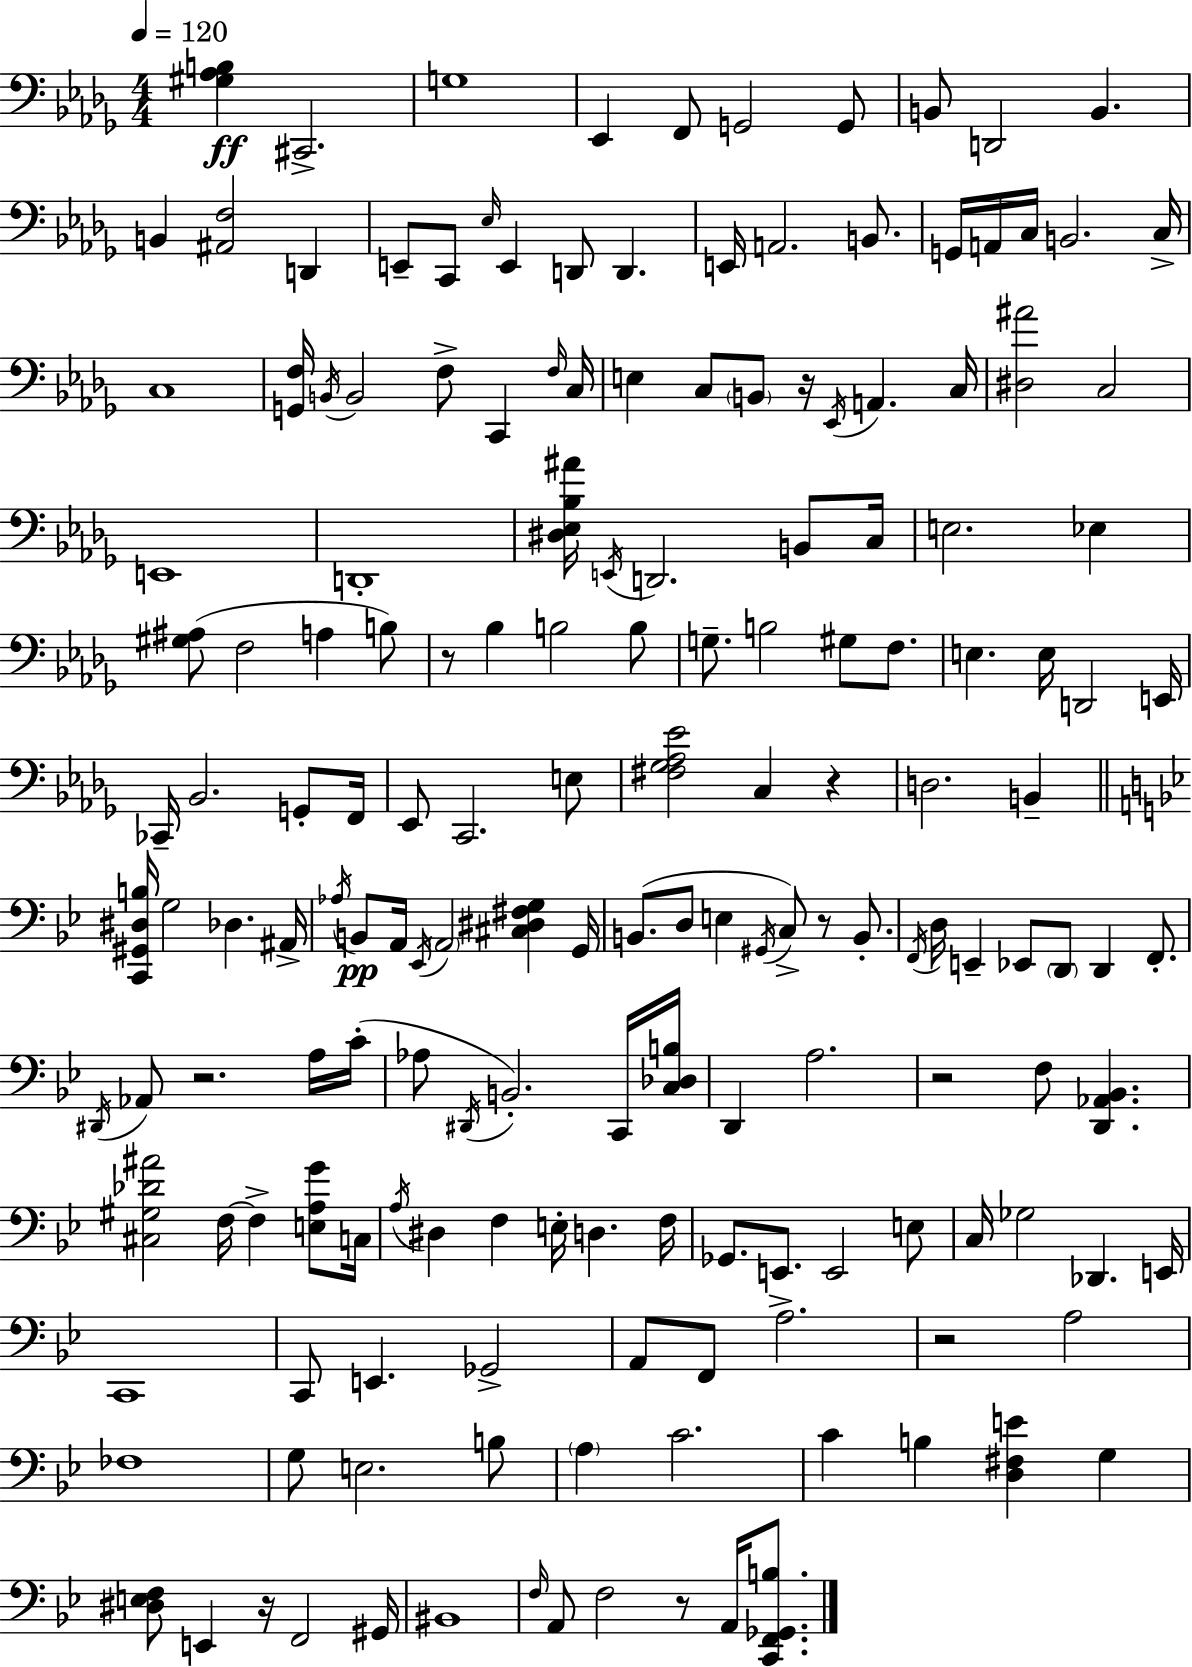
X:1
T:
M:4/4
L:1/8
Q:1/4=120
K:Bbm clef=bass
!ff![^G,A,=B,]2 !accent!^C,,6 | =G,8 | E,,2 F,, =G,,4 =G,, | =B,, =D,,4 =B,,3 |
=B,,2 [^A,,F,]4 =D,,2 | !tenuto!=E,, C,, {_E,/2} =E,,2 =D,, =D,,3 | =E,,/2 =A,,6 =B,,3/2 | =G,,/2 =A,,/2 C,/2 =B,,6 !accent!C,/2 |
C,8 | [=G,,F,]/2 {/=B,,/2} =B,,4 !accent!F, C,,2 {F,/2} C,/2 | =E,2 C, =B,, z/2 {/_E,,/2} =A,,3 C,/2 | [^D,^A]4 C,4 |
=E,,8 | .=D,,8 | [^D,E,B,^A]/2 {/=E,,/2} =D,,6 =B,, C,/2 | =E,6 _E,2 |
([^G,^A,] F,4 =A,2 =B,) | z B,2 =B,4 =B, | !tenuto!=G,3/2 =B,4 ^G, F,3/2 | =E,3 =E,/2 =D,,4 =E,,/2 |
!tenuto!_C,,/2 B,,6 .=G,, F,,/2 | E,, C,,6 =E, | [^F,G,A,E]4 C,2 z2 | =D,6 !tenuto!=B,,2 ||
K:Bb clef=bass
[C,,^G,,^D,=B,]/2 =G,4 _D,3 !accent!^A,,/2 | {/_A,/2} !pp!=B,, =A,,/2 {/E,,/2} =A,,4 [^C,^D,^F,G,]2 G,,/2 | (=B,,3/2 D, =E,2 {/^G,,/2} !accent!C,) z .=B,,3/2 | {/F,,/2} D,/2 !tenuto!=E,,2 _E,, D,, D,,2 .F,,3/2 |
{/^D,,/2} _A,, z6 =A,/2 (.C/2 | _A, {/^D,,/2} .=B,,6) C,,/2 [C,_D,=B,]/2 | D,,2 A,6 | z4 F, [D,,_A,,B,,]3 |
[^C,^G,_D^A]4 F,/2- !accent!F,2 [=E,=A,=G] =C,/2 | {/A,/2} ^D,2 F,2 .=E,/2 =D,3 F,/2 | _G,,3/2 !accent!=E,,3/2 =E,,4 =E, | C,/2 _G,4 _D,,3 =E,,/2 |
C,,8 | C,, =E,,3 !accent!_G,,4 | A,, F,, A,6 | z4 A,4 |
_F,8 | G, =E,6 =B, | A,2 C6 | C2 =B,2 [D,^F,=E]2 G,2 |
[^D,=E,F,] =E,,2 z/2 F,,4 ^G,,/2 | ^B,,8 | {F,/2} A,, F,4 z A,,/2 [C,,F,,_G,,=B,]3/2 |]